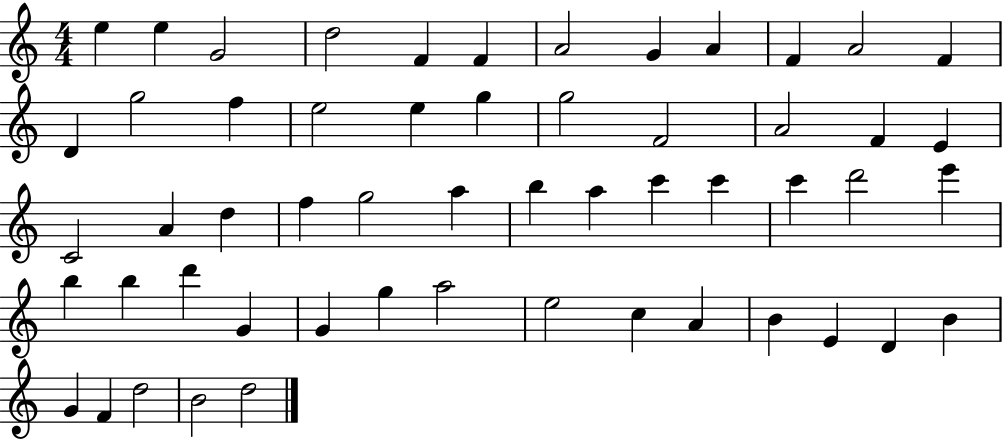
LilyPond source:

{
  \clef treble
  \numericTimeSignature
  \time 4/4
  \key c \major
  e''4 e''4 g'2 | d''2 f'4 f'4 | a'2 g'4 a'4 | f'4 a'2 f'4 | \break d'4 g''2 f''4 | e''2 e''4 g''4 | g''2 f'2 | a'2 f'4 e'4 | \break c'2 a'4 d''4 | f''4 g''2 a''4 | b''4 a''4 c'''4 c'''4 | c'''4 d'''2 e'''4 | \break b''4 b''4 d'''4 g'4 | g'4 g''4 a''2 | e''2 c''4 a'4 | b'4 e'4 d'4 b'4 | \break g'4 f'4 d''2 | b'2 d''2 | \bar "|."
}